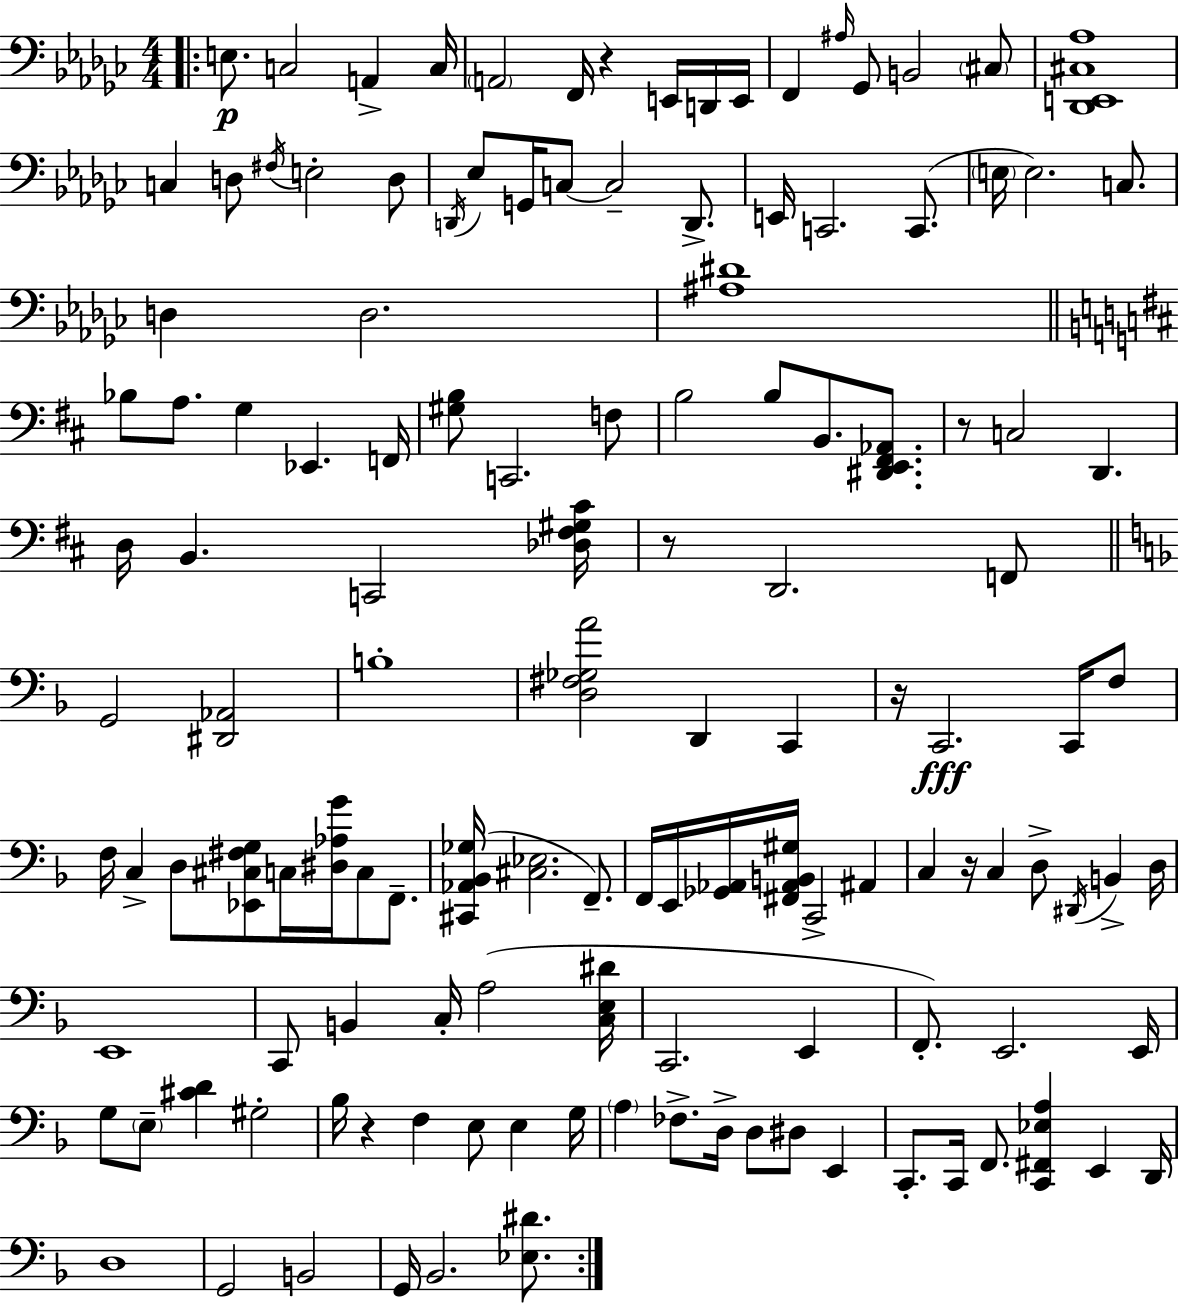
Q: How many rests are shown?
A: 6